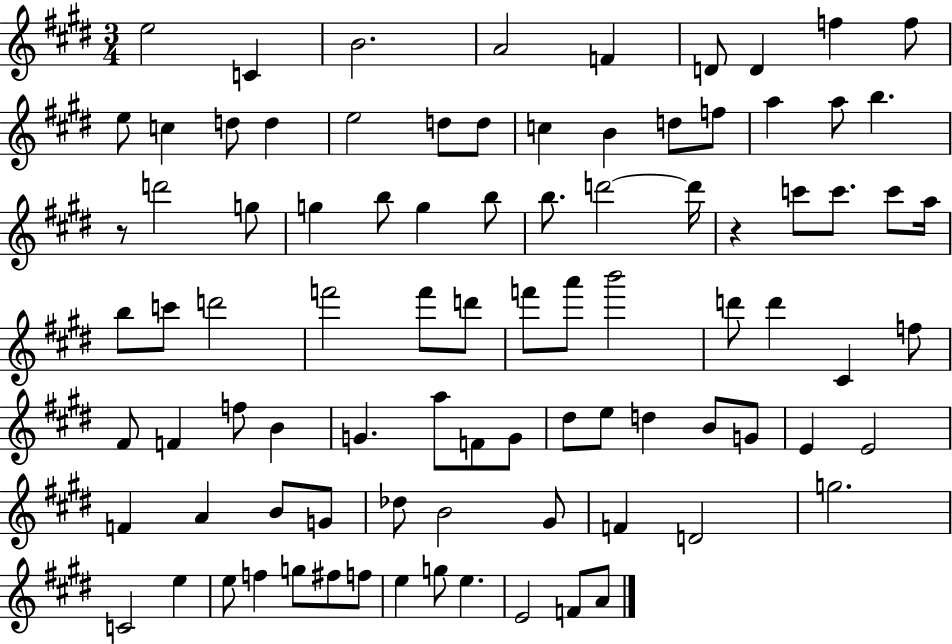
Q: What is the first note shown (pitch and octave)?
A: E5